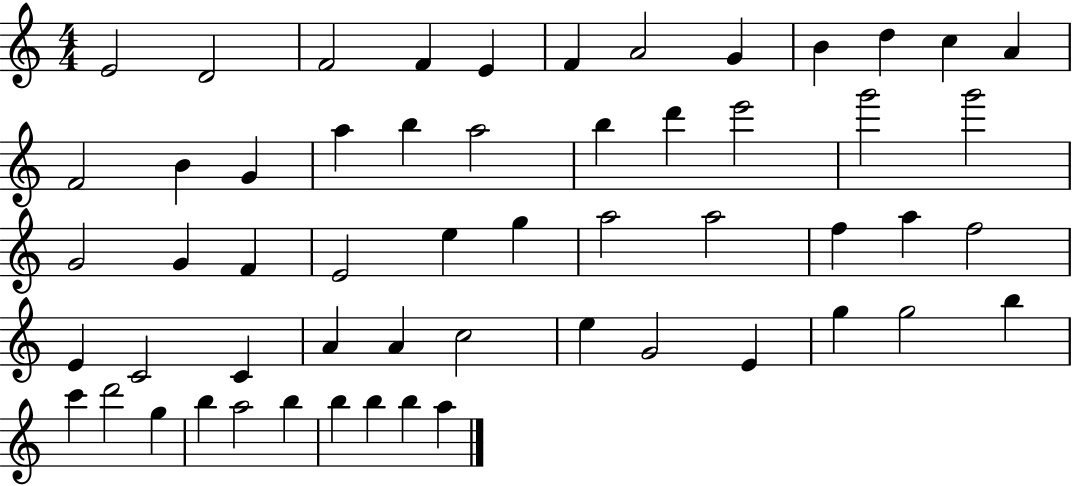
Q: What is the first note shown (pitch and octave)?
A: E4